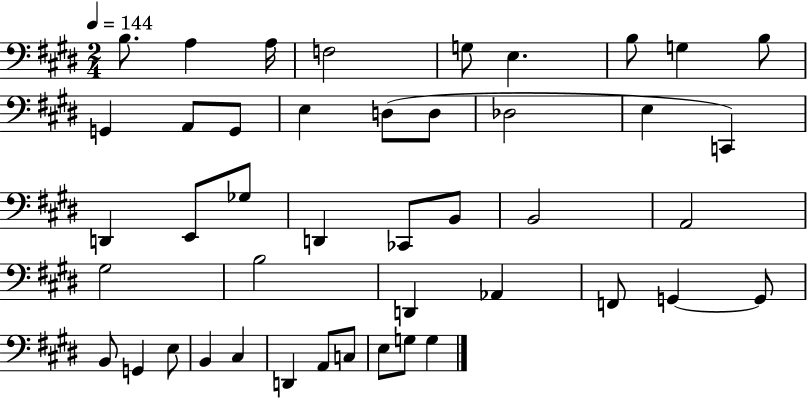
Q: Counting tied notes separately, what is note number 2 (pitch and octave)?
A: A3